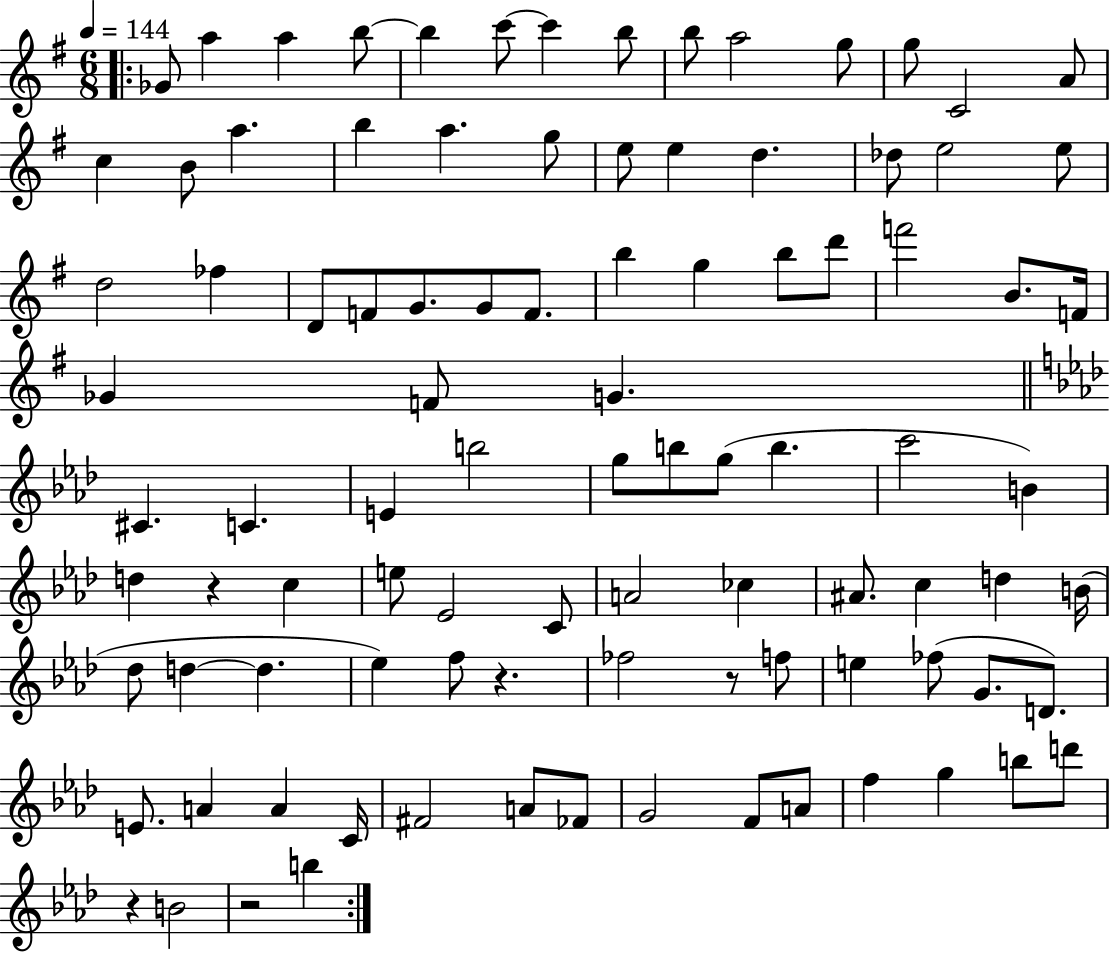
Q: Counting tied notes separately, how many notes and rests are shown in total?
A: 96